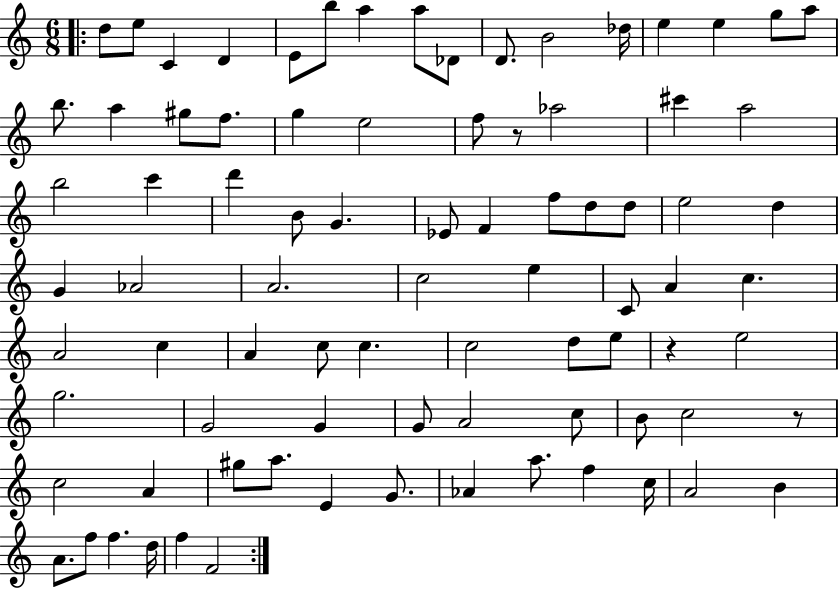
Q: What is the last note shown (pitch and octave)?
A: F4